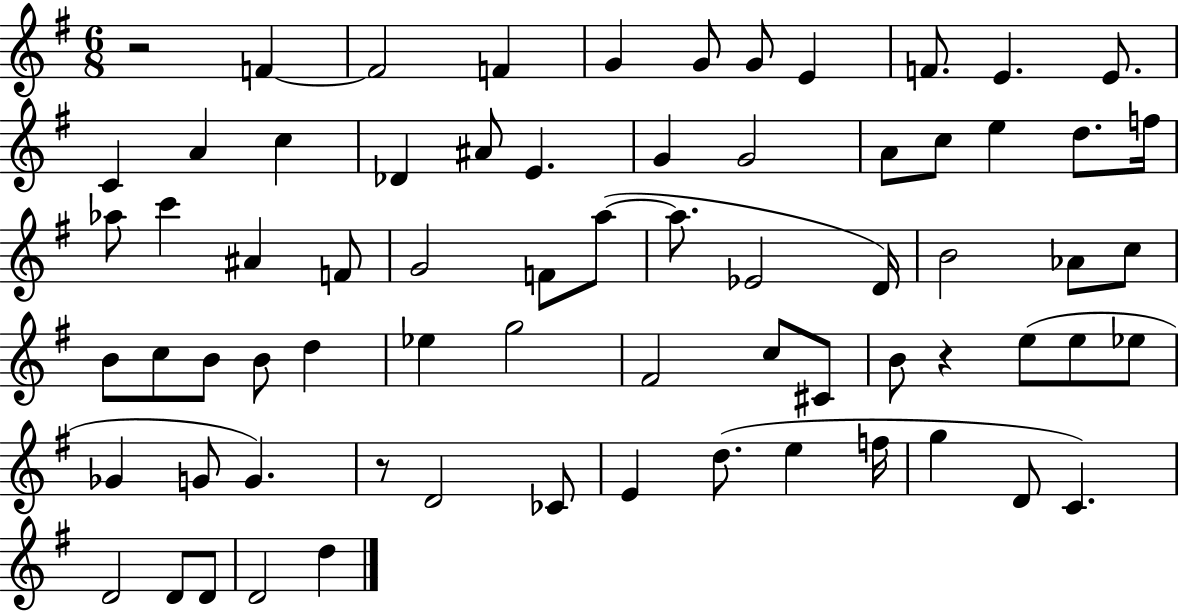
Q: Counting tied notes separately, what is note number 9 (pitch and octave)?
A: E4